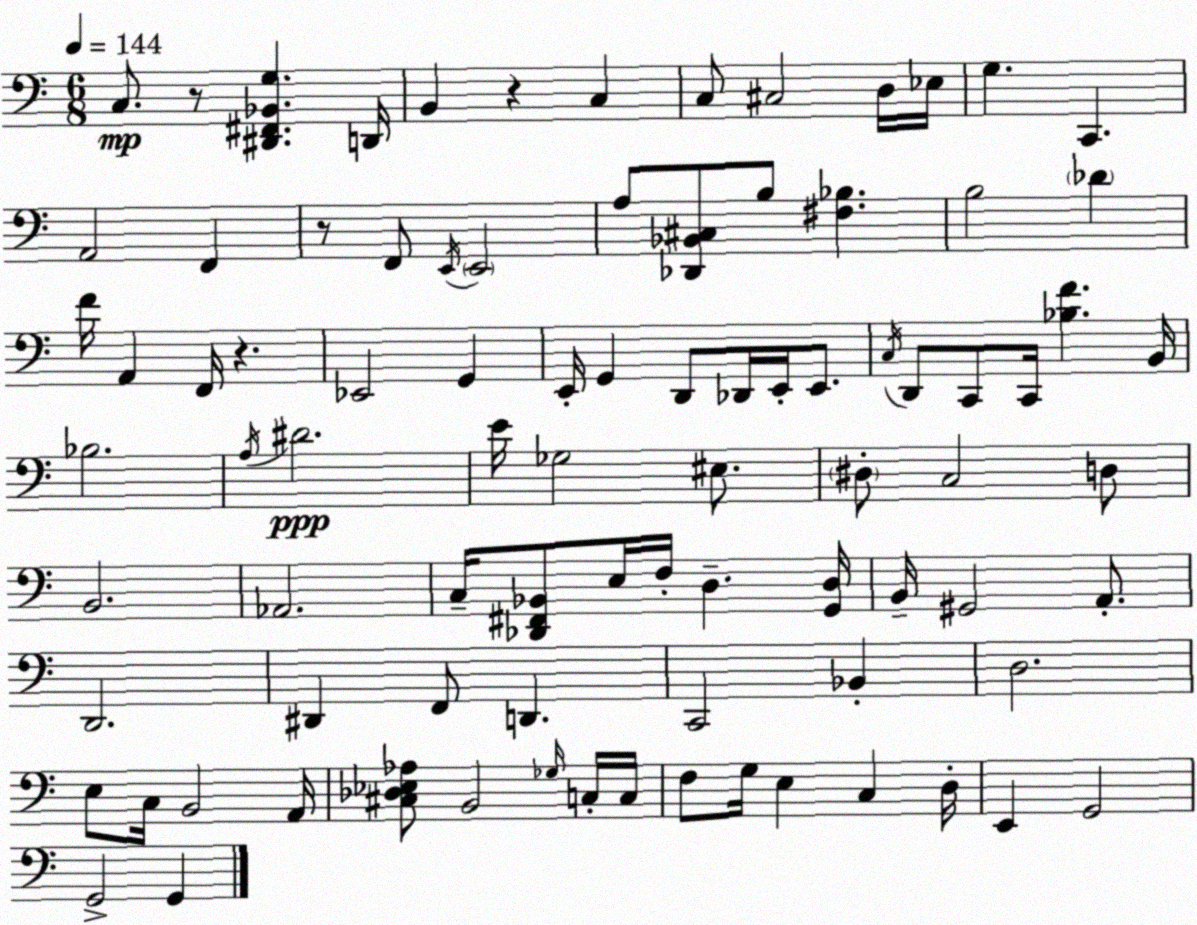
X:1
T:
M:6/8
L:1/8
Q:1/4=144
K:C clef=bass
!mp!C,3/2 z [^D,,^F,,_B,,G,]3 =D,,/2 | B,,2 z2 C,2 | C, ^C,4 D,/2 _E,/2 | G,3 C,,3 |
A,,4 F,,2 | z F,, {/E,,/2} E,,4 | A, [_D,,_B,,^C,] =B, [^F,_B,]3 | B,4 _D2 |
F/2 A,,2 F,,/2 z3 | _E,,4 G,,2 | .E,,/2 G,,2 D,, _D,,/2 .E,,/2 E,,3/2 | {/C,/2} D,, C,, C,,/2 [_B,F]3 =B,,/2 |
_B,6 | {/A,/2} !ppp!^D6 | E/2 _G,4 ^E,3/2 | .^D, C,4 =D, |
B,,6 | _A,,6 | !tenuto!C,/2 [_D,,^F,,_B,,] E,/2 .=F,/2 !tenuto!=D,3 [G,,=D,]/2 | !tenuto!B,,/2 ^G,,4 .A,,3/2 |
D,,6 | ^D,,2 F,, =D,,3 | C,,4 ._B,,2 | D,6 |
E, C,/2 B,,4 A,,/2 | [^C,_D,_E,_A,] B,,4 {_G,/2} .=C,/2 =C,/2 | F, G,/2 E,2 C,2 .D,/2 | E,,2 G,,4 |
!accent!G,,4 G,,2 |]